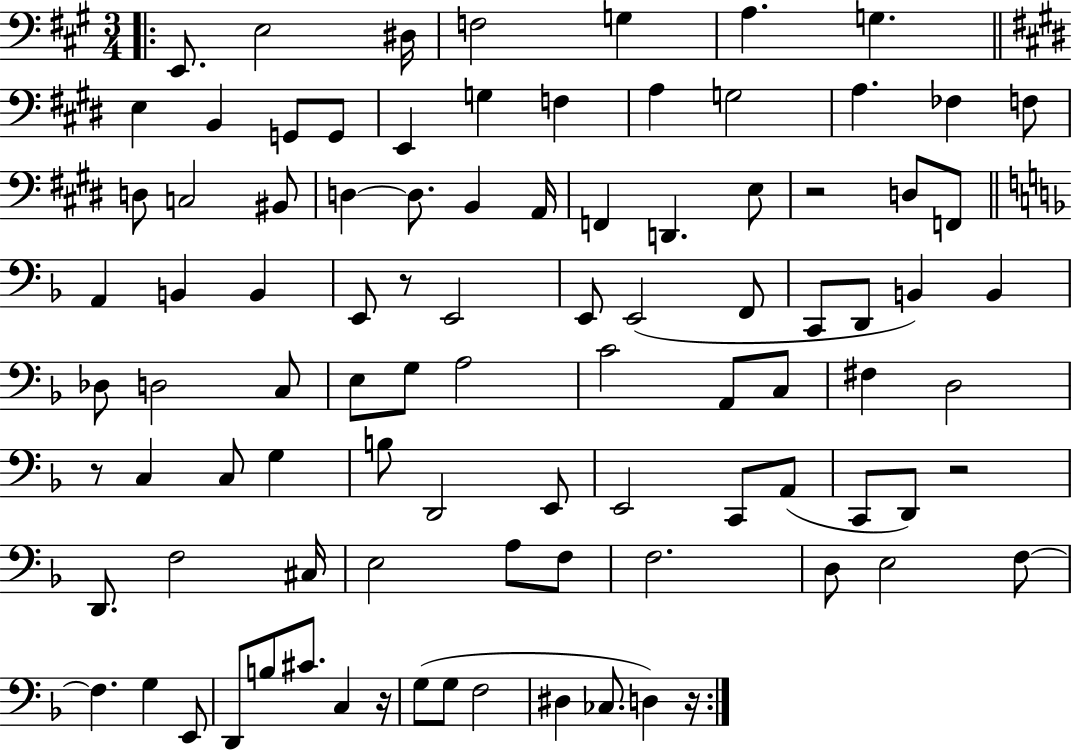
X:1
T:
M:3/4
L:1/8
K:A clef=bass
|: E,,3/2 E,4 ^D,/2 | =F,4 =G,2 | A,3 =G,3 ||
K:E clef=bass
E,2 B,,2 =G,, =G,, | E,,2 =G,2 =F,2 | A,2 =G,4 | A,3 _F,2 =F, |
=D, =C,4 ^B,, | =D,2- =D,3/2 B,,2 A,,/2 | =F,,2 =D,,3 E, | z4 =D, =F,, ||
K:F clef=bass
A,,2 =B,,2 =B,,2 | E,, z E,,4 | E,, (E,,4 F,, | C,, D,, =B,,2) =B,,2 |
_D, =D,4 C, | E, G, A,4 | C4 A,, C, | ^F,2 D,4 |
z C,2 C, G,2 | =B, D,,4 E,, | E,,4 C,, (A,, | C,, D,,) z4 |
D,,3/2 F,4 ^C,/2 | E,4 A, F, | F,6 | D, E,4 F,- |
F,3 G,2 E,, | D,, =B, ^C3/2 =C,2 z/2 | (G, G, F,4 | ^D,2 _C,3/2 =D,2) z/2 :|